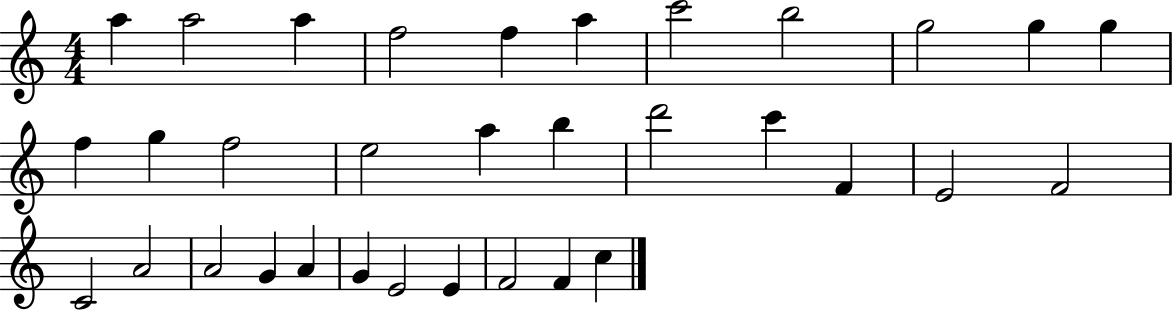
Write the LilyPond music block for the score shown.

{
  \clef treble
  \numericTimeSignature
  \time 4/4
  \key c \major
  a''4 a''2 a''4 | f''2 f''4 a''4 | c'''2 b''2 | g''2 g''4 g''4 | \break f''4 g''4 f''2 | e''2 a''4 b''4 | d'''2 c'''4 f'4 | e'2 f'2 | \break c'2 a'2 | a'2 g'4 a'4 | g'4 e'2 e'4 | f'2 f'4 c''4 | \break \bar "|."
}